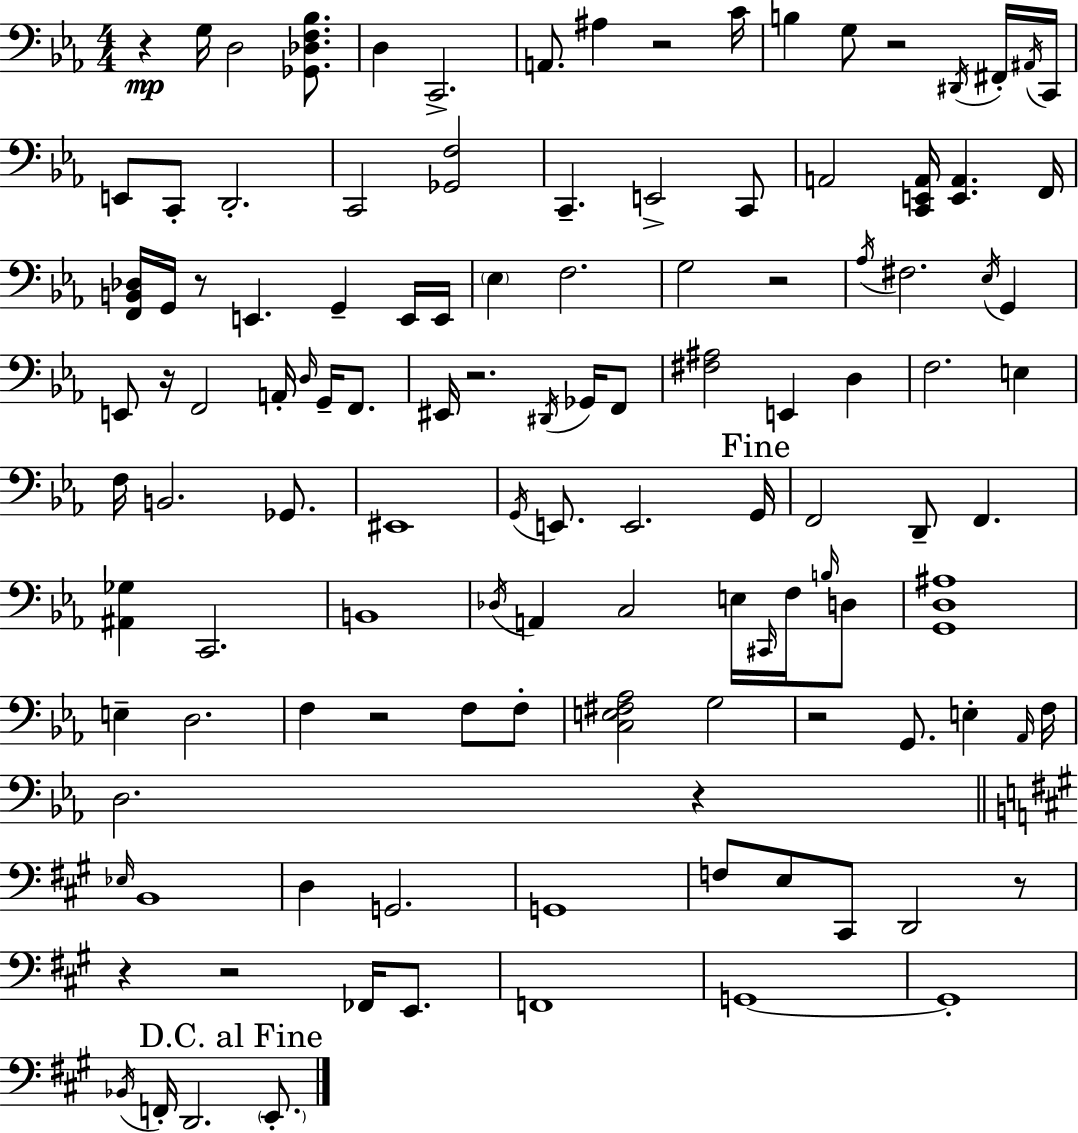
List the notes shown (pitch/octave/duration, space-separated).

R/q G3/s D3/h [Gb2,Db3,F3,Bb3]/e. D3/q C2/h. A2/e. A#3/q R/h C4/s B3/q G3/e R/h {D#2/s} F#2/s {A#2/s} C2/s E2/e C2/e D2/h. C2/h [Gb2,F3]/h C2/q. E2/h C2/e A2/h [C2,E2,A2]/s [E2,A2]/q. F2/s [F2,B2,Db3]/s G2/s R/e E2/q. G2/q E2/s E2/s Eb3/q F3/h. G3/h R/h {Ab3/s} F#3/h. {Eb3/s} G2/q E2/e R/s F2/h A2/s {D3/s} G2/s F2/e. E#2/s R/h. {D#2/s} Gb2/s F2/e [F#3,A#3]/h E2/q D3/q F3/h. E3/q F3/s B2/h. Gb2/e. E#2/w {G2/s} E2/e. E2/h. G2/s F2/h D2/e F2/q. [A#2,Gb3]/q C2/h. B2/w {Db3/s} A2/q C3/h E3/s {C#2/s} F3/s {B3/s} D3/e [G2,D3,A#3]/w E3/q D3/h. F3/q R/h F3/e F3/e [C3,E3,F#3,Ab3]/h G3/h R/h G2/e. E3/q {Ab2/s} F3/s D3/h. R/q {Eb3/s} B2/w D3/q G2/h. G2/w F3/e E3/e C#2/e D2/h R/e R/q R/h Fb2/s E2/e. F2/w G2/w G2/w {Bb2/s} F2/s D2/h. E2/e.